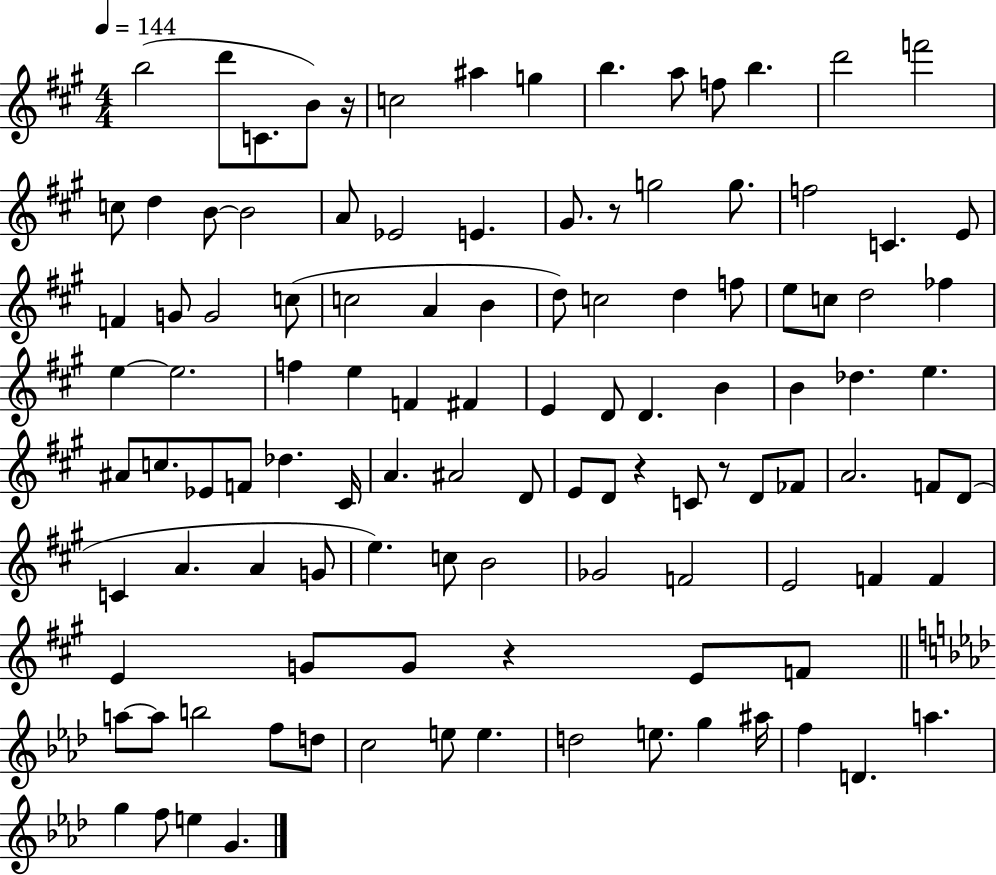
X:1
T:
M:4/4
L:1/8
Q:1/4=144
K:A
(b4 d' =C3/2 B) z/2 | =c4 ^a2 =g2 | b3 a =f b3 | d'4 =f'4 |
=c d2 B- B4 | A _E4 =E3 | G3/2 z =g4 =g3/2 | =f4 =C3 E |
=F2 =G =G4 (=c | =c4 A2 B2 | d) =c4 d2 =f | e =c d4 _f2 |
e2- e6 | =f2 e2 =F2 ^F2 | E2 D D3 B2 | B2 _d3 e3 |
^A =c3/2 _E =F _d3 ^C/2 | A3 ^A4 D | E D z2 =C z D _F | A6 =F (D |
=C2 A3 A2 =G | e3) =c B4 | _G4 =F4 | E4 =F2 =F2 |
E2 =G =G z2 E =F ||
K:Ab
=a- =a =b4 f =d | c4 =e =e3 | =d4 =e3/2 g2 ^a/2 | f2 =D3 =a3 |
g2 f =e2 G3 |]